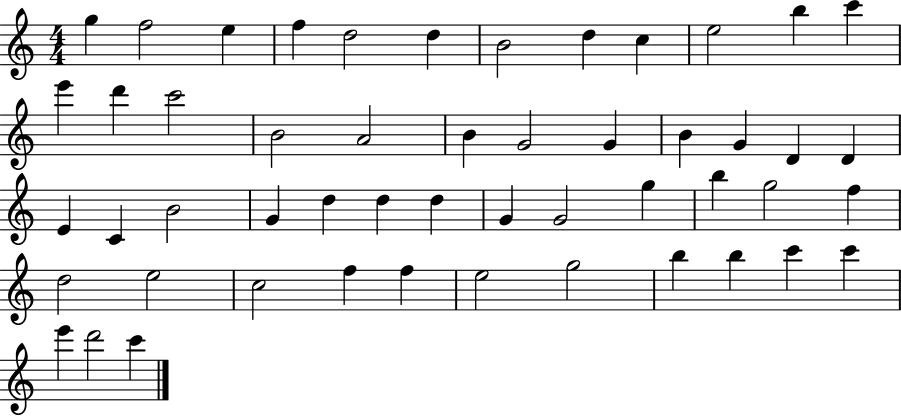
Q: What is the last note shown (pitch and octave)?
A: C6